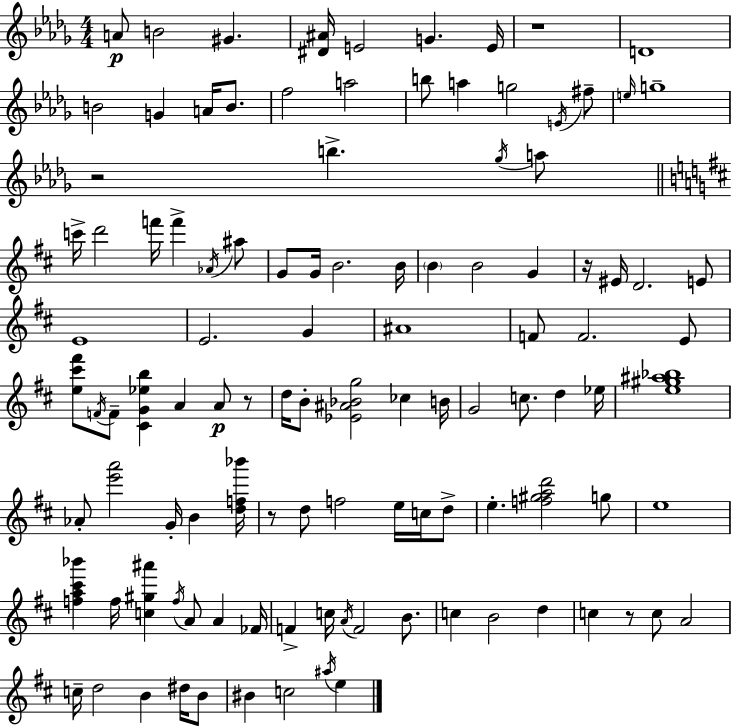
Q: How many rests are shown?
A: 6